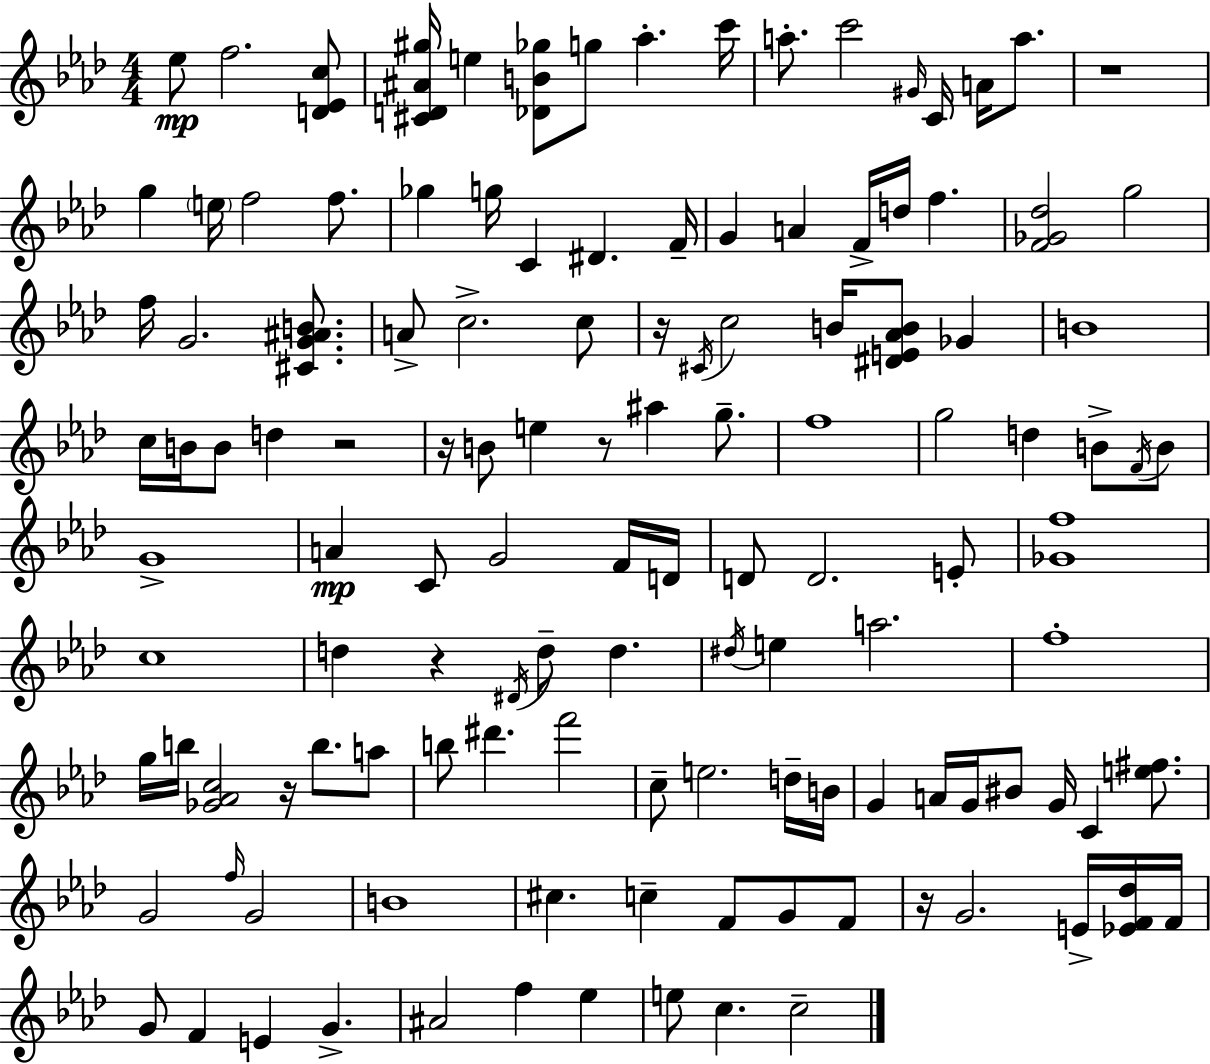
Eb5/e F5/h. [D4,Eb4,C5]/e [C#4,D4,A#4,G#5]/s E5/q [Db4,B4,Gb5]/e G5/e Ab5/q. C6/s A5/e. C6/h {G#4/s} C4/s A4/s A5/e. R/w G5/q E5/s F5/h F5/e. Gb5/q G5/s C4/q D#4/q. F4/s G4/q A4/q F4/s D5/s F5/q. [F4,Gb4,Db5]/h G5/h F5/s G4/h. [C#4,G4,A#4,B4]/e. A4/e C5/h. C5/e R/s {C#4/s} C5/h B4/s [D#4,E4,Ab4,B4]/e Gb4/q B4/w C5/s B4/s B4/e D5/q R/h R/s B4/e E5/q R/e A#5/q G5/e. F5/w G5/h D5/q B4/e {F4/s} B4/e G4/w A4/q C4/e G4/h F4/s D4/s D4/e D4/h. E4/e [Gb4,F5]/w C5/w D5/q R/q {D#4/s} D5/e D5/q. {D#5/s} E5/q A5/h. F5/w G5/s B5/s [Gb4,Ab4,C5]/h R/s B5/e. A5/e B5/e D#6/q. F6/h C5/e E5/h. D5/s B4/s G4/q A4/s G4/s B#4/e G4/s C4/q [E5,F#5]/e. G4/h {F5/s} G4/h B4/w C#5/q. C5/q F4/e G4/e F4/e R/s G4/h. E4/s [Eb4,F4,Db5]/s F4/s G4/e F4/q E4/q G4/q. A#4/h F5/q Eb5/q E5/e C5/q. C5/h